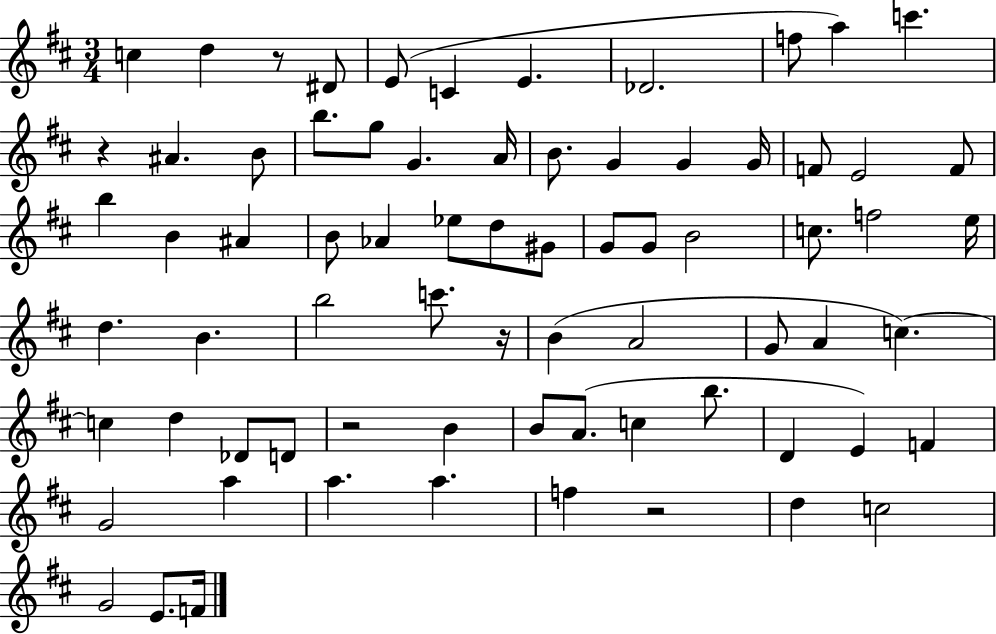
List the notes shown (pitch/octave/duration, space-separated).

C5/q D5/q R/e D#4/e E4/e C4/q E4/q. Db4/h. F5/e A5/q C6/q. R/q A#4/q. B4/e B5/e. G5/e G4/q. A4/s B4/e. G4/q G4/q G4/s F4/e E4/h F4/e B5/q B4/q A#4/q B4/e Ab4/q Eb5/e D5/e G#4/e G4/e G4/e B4/h C5/e. F5/h E5/s D5/q. B4/q. B5/h C6/e. R/s B4/q A4/h G4/e A4/q C5/q. C5/q D5/q Db4/e D4/e R/h B4/q B4/e A4/e. C5/q B5/e. D4/q E4/q F4/q G4/h A5/q A5/q. A5/q. F5/q R/h D5/q C5/h G4/h E4/e. F4/s